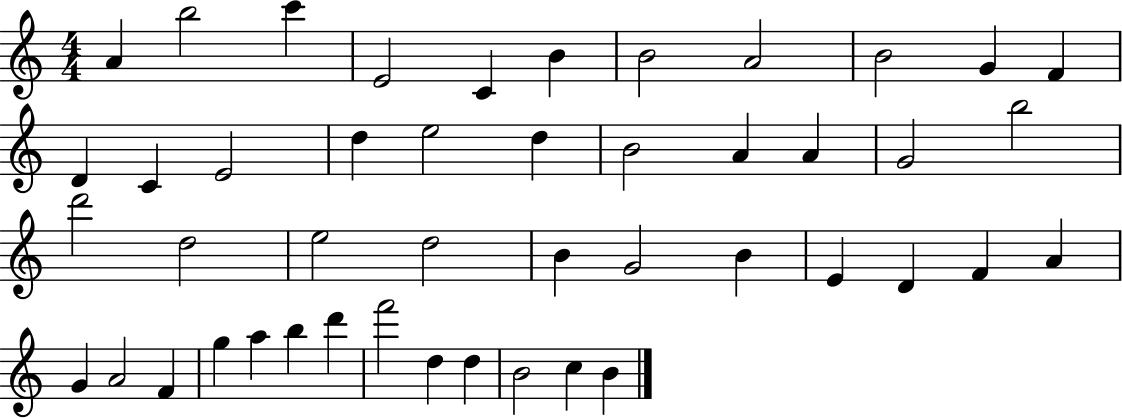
{
  \clef treble
  \numericTimeSignature
  \time 4/4
  \key c \major
  a'4 b''2 c'''4 | e'2 c'4 b'4 | b'2 a'2 | b'2 g'4 f'4 | \break d'4 c'4 e'2 | d''4 e''2 d''4 | b'2 a'4 a'4 | g'2 b''2 | \break d'''2 d''2 | e''2 d''2 | b'4 g'2 b'4 | e'4 d'4 f'4 a'4 | \break g'4 a'2 f'4 | g''4 a''4 b''4 d'''4 | f'''2 d''4 d''4 | b'2 c''4 b'4 | \break \bar "|."
}